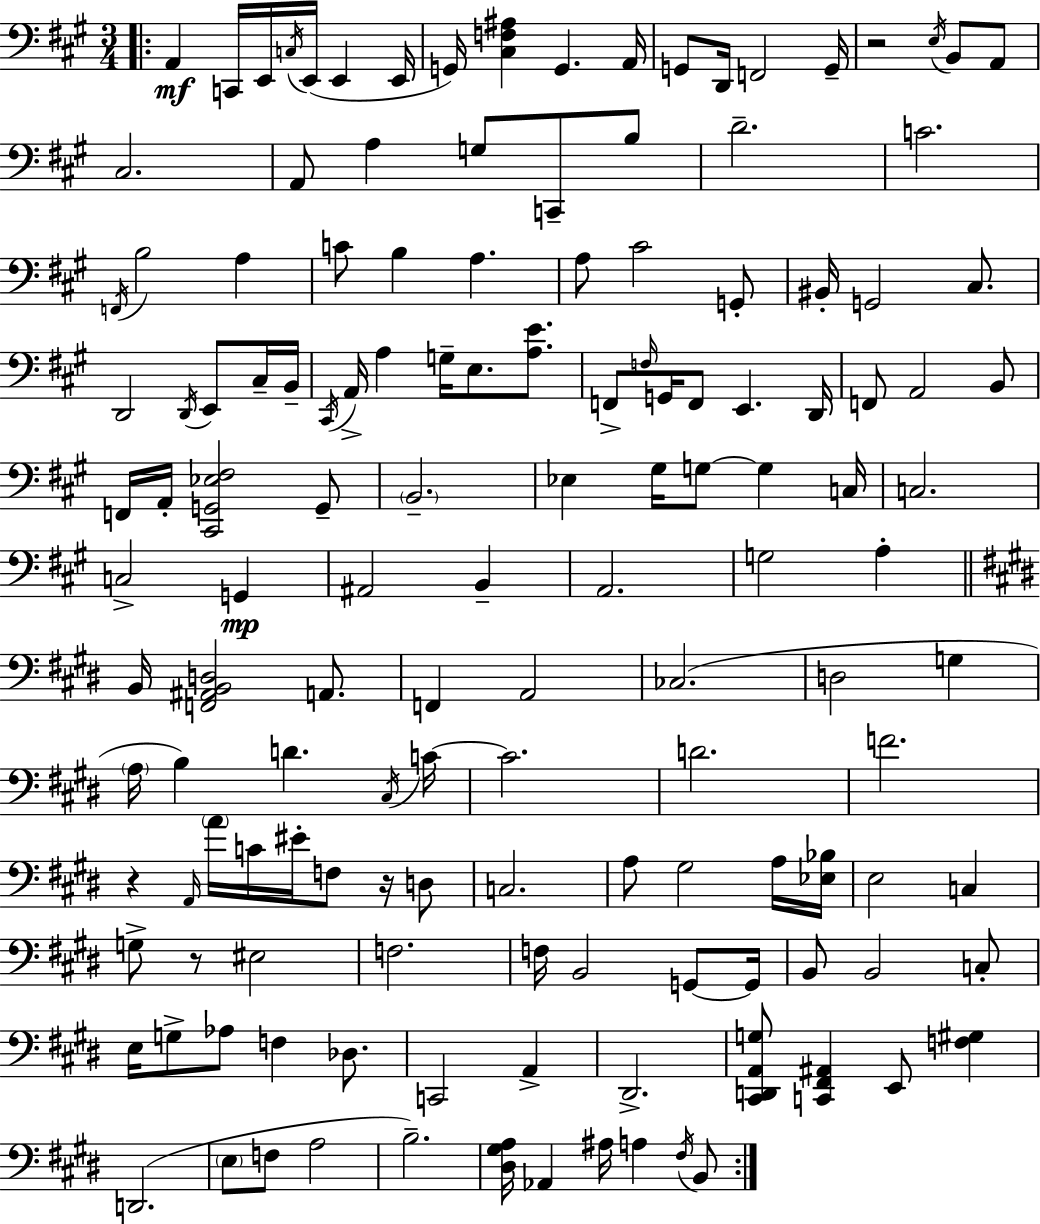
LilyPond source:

{
  \clef bass
  \numericTimeSignature
  \time 3/4
  \key a \major
  \repeat volta 2 { \bar ".|:" a,4\mf c,16 e,16 \acciaccatura { c16 }( e,16 e,4 e,16 | g,16) <cis f ais>4 g,4. a,16 | g,8 d,16 f,2 g,16-- | r2 \acciaccatura { e16 } b,8 a,8 | \break cis2. | a,8 a4 g8 c,8-- b8 | d'2.-- | c'2. | \break \acciaccatura { f,16 } b2 a4 | c'8 b4 a4. | a8 cis'2 g,8-. | bis,16-. g,2 cis8. | \break d,2 \acciaccatura { d,16 } e,8 cis16-- b,16-- | \acciaccatura { cis,16 } a,16-> a4 g16-- e8. <a e'>8. | f,8-> \grace { f16 } g,16 f,8 e,4. d,16 | f,8 a,2 b,8 | \break f,16 a,16-. <cis, g, ees fis>2 g,8-- | \parenthesize b,2.-- | ees4 gis16 g8~ g4 c16 | c2. | \break c2-> g,4\mp | ais,2 b,4-- | a,2. | g2 a4-. | \break \bar "||" \break \key e \major b,16 <f, ais, b, d>2 a,8. | f,4 a,2 | ces2.( | d2 g4 | \break \parenthesize a16 b4) d'4. \acciaccatura { cis16 } c'16~ | c'2. | d'2. | f'2. | \break r4 \grace { a,16 } \parenthesize a'16 c'16 eis'16-. f8 r16 d8 | c2. | a8 gis2 a16 <ees bes>16 | e2 c4 | \break g8-> r8 eis2 | f2. | f16 b,2 g,8~ g,16 | b,8 b,2 c8-. | \break e16 g8-> aes8 f4 des8. | c,2 a,4-> | dis,2.-> | <cis, d, a, g>8 <c, fis, ais,>4 e,8 <f gis>4 | \break d,2.( | \parenthesize e8 f8 a2 | b2.--) | <dis gis a>16 aes,4 ais16 a4 \acciaccatura { fis16 } b,8 | \break }
}